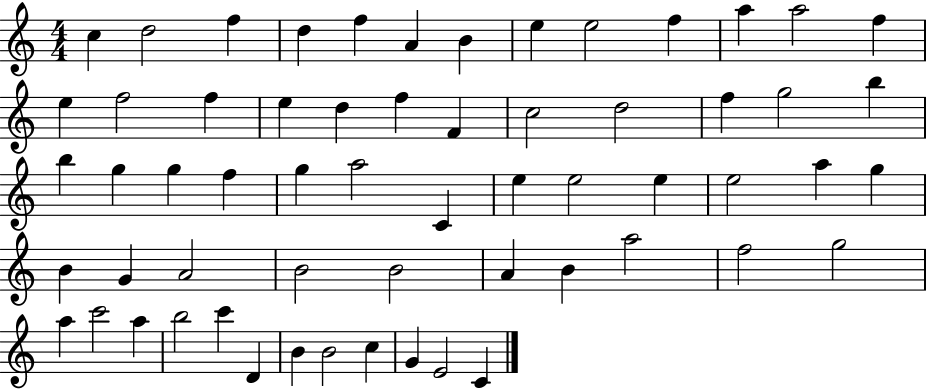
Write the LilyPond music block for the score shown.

{
  \clef treble
  \numericTimeSignature
  \time 4/4
  \key c \major
  c''4 d''2 f''4 | d''4 f''4 a'4 b'4 | e''4 e''2 f''4 | a''4 a''2 f''4 | \break e''4 f''2 f''4 | e''4 d''4 f''4 f'4 | c''2 d''2 | f''4 g''2 b''4 | \break b''4 g''4 g''4 f''4 | g''4 a''2 c'4 | e''4 e''2 e''4 | e''2 a''4 g''4 | \break b'4 g'4 a'2 | b'2 b'2 | a'4 b'4 a''2 | f''2 g''2 | \break a''4 c'''2 a''4 | b''2 c'''4 d'4 | b'4 b'2 c''4 | g'4 e'2 c'4 | \break \bar "|."
}